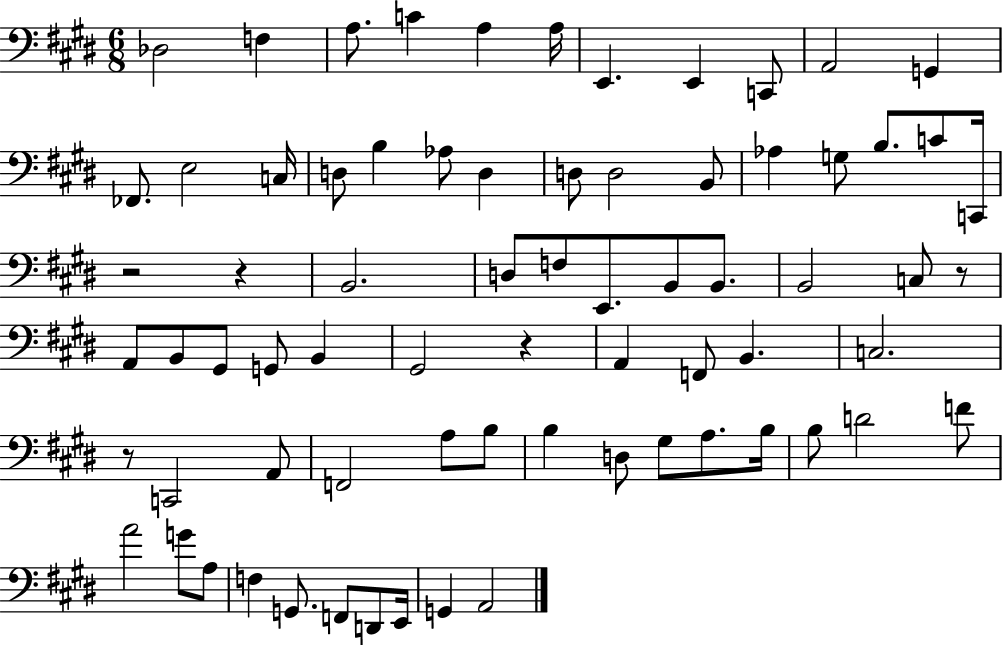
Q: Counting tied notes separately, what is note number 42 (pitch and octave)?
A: F2